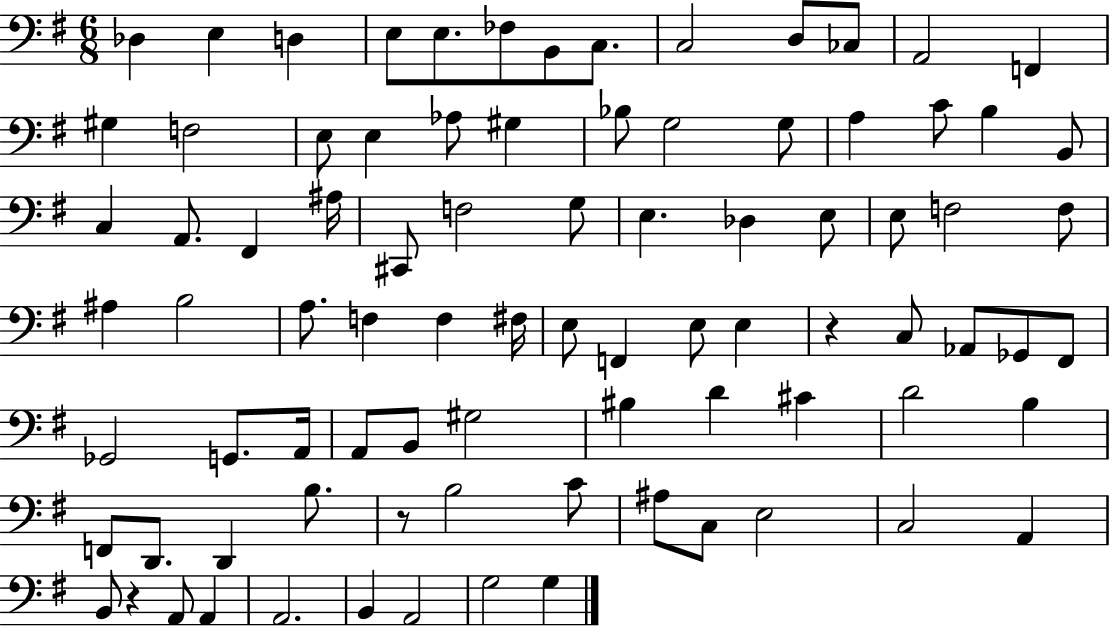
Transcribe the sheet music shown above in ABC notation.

X:1
T:
M:6/8
L:1/8
K:G clef=bass
_D,2 E,2 =D,2 | E, E,3/2 _F, B,, C,3/2 | C,4 D, _C, | A,,4 =F,,2 |
^G,2 =F,4 | E, E,2 _A, ^G,2 | _B, G,4 G, | A,2 C B,2 B,, |
C,2 A,,3/2 F,,2 ^A,/2 | ^C,, =F,4 G, | E,3 _D,2 E, | E, =F,4 =F, |
^A,2 B,4 | A,3/2 =F,2 =F,2 ^F,/2 | E, =F,,2 E, E,2 | z2 C, _A,, _G,, F,, |
_G,,4 =G,,3/2 A,,/2 | A,, B,, ^G,4 | ^B,2 D2 ^C2 | D4 B,2 |
=F,, D,,3/2 D,,2 B,3/2 | z B,4 C | ^A, C, E,4 | C,4 A,,2 |
B,, z2 A,, A,,2 | A,,6 | B,,2 A,,4 | G,4 G,2 |]